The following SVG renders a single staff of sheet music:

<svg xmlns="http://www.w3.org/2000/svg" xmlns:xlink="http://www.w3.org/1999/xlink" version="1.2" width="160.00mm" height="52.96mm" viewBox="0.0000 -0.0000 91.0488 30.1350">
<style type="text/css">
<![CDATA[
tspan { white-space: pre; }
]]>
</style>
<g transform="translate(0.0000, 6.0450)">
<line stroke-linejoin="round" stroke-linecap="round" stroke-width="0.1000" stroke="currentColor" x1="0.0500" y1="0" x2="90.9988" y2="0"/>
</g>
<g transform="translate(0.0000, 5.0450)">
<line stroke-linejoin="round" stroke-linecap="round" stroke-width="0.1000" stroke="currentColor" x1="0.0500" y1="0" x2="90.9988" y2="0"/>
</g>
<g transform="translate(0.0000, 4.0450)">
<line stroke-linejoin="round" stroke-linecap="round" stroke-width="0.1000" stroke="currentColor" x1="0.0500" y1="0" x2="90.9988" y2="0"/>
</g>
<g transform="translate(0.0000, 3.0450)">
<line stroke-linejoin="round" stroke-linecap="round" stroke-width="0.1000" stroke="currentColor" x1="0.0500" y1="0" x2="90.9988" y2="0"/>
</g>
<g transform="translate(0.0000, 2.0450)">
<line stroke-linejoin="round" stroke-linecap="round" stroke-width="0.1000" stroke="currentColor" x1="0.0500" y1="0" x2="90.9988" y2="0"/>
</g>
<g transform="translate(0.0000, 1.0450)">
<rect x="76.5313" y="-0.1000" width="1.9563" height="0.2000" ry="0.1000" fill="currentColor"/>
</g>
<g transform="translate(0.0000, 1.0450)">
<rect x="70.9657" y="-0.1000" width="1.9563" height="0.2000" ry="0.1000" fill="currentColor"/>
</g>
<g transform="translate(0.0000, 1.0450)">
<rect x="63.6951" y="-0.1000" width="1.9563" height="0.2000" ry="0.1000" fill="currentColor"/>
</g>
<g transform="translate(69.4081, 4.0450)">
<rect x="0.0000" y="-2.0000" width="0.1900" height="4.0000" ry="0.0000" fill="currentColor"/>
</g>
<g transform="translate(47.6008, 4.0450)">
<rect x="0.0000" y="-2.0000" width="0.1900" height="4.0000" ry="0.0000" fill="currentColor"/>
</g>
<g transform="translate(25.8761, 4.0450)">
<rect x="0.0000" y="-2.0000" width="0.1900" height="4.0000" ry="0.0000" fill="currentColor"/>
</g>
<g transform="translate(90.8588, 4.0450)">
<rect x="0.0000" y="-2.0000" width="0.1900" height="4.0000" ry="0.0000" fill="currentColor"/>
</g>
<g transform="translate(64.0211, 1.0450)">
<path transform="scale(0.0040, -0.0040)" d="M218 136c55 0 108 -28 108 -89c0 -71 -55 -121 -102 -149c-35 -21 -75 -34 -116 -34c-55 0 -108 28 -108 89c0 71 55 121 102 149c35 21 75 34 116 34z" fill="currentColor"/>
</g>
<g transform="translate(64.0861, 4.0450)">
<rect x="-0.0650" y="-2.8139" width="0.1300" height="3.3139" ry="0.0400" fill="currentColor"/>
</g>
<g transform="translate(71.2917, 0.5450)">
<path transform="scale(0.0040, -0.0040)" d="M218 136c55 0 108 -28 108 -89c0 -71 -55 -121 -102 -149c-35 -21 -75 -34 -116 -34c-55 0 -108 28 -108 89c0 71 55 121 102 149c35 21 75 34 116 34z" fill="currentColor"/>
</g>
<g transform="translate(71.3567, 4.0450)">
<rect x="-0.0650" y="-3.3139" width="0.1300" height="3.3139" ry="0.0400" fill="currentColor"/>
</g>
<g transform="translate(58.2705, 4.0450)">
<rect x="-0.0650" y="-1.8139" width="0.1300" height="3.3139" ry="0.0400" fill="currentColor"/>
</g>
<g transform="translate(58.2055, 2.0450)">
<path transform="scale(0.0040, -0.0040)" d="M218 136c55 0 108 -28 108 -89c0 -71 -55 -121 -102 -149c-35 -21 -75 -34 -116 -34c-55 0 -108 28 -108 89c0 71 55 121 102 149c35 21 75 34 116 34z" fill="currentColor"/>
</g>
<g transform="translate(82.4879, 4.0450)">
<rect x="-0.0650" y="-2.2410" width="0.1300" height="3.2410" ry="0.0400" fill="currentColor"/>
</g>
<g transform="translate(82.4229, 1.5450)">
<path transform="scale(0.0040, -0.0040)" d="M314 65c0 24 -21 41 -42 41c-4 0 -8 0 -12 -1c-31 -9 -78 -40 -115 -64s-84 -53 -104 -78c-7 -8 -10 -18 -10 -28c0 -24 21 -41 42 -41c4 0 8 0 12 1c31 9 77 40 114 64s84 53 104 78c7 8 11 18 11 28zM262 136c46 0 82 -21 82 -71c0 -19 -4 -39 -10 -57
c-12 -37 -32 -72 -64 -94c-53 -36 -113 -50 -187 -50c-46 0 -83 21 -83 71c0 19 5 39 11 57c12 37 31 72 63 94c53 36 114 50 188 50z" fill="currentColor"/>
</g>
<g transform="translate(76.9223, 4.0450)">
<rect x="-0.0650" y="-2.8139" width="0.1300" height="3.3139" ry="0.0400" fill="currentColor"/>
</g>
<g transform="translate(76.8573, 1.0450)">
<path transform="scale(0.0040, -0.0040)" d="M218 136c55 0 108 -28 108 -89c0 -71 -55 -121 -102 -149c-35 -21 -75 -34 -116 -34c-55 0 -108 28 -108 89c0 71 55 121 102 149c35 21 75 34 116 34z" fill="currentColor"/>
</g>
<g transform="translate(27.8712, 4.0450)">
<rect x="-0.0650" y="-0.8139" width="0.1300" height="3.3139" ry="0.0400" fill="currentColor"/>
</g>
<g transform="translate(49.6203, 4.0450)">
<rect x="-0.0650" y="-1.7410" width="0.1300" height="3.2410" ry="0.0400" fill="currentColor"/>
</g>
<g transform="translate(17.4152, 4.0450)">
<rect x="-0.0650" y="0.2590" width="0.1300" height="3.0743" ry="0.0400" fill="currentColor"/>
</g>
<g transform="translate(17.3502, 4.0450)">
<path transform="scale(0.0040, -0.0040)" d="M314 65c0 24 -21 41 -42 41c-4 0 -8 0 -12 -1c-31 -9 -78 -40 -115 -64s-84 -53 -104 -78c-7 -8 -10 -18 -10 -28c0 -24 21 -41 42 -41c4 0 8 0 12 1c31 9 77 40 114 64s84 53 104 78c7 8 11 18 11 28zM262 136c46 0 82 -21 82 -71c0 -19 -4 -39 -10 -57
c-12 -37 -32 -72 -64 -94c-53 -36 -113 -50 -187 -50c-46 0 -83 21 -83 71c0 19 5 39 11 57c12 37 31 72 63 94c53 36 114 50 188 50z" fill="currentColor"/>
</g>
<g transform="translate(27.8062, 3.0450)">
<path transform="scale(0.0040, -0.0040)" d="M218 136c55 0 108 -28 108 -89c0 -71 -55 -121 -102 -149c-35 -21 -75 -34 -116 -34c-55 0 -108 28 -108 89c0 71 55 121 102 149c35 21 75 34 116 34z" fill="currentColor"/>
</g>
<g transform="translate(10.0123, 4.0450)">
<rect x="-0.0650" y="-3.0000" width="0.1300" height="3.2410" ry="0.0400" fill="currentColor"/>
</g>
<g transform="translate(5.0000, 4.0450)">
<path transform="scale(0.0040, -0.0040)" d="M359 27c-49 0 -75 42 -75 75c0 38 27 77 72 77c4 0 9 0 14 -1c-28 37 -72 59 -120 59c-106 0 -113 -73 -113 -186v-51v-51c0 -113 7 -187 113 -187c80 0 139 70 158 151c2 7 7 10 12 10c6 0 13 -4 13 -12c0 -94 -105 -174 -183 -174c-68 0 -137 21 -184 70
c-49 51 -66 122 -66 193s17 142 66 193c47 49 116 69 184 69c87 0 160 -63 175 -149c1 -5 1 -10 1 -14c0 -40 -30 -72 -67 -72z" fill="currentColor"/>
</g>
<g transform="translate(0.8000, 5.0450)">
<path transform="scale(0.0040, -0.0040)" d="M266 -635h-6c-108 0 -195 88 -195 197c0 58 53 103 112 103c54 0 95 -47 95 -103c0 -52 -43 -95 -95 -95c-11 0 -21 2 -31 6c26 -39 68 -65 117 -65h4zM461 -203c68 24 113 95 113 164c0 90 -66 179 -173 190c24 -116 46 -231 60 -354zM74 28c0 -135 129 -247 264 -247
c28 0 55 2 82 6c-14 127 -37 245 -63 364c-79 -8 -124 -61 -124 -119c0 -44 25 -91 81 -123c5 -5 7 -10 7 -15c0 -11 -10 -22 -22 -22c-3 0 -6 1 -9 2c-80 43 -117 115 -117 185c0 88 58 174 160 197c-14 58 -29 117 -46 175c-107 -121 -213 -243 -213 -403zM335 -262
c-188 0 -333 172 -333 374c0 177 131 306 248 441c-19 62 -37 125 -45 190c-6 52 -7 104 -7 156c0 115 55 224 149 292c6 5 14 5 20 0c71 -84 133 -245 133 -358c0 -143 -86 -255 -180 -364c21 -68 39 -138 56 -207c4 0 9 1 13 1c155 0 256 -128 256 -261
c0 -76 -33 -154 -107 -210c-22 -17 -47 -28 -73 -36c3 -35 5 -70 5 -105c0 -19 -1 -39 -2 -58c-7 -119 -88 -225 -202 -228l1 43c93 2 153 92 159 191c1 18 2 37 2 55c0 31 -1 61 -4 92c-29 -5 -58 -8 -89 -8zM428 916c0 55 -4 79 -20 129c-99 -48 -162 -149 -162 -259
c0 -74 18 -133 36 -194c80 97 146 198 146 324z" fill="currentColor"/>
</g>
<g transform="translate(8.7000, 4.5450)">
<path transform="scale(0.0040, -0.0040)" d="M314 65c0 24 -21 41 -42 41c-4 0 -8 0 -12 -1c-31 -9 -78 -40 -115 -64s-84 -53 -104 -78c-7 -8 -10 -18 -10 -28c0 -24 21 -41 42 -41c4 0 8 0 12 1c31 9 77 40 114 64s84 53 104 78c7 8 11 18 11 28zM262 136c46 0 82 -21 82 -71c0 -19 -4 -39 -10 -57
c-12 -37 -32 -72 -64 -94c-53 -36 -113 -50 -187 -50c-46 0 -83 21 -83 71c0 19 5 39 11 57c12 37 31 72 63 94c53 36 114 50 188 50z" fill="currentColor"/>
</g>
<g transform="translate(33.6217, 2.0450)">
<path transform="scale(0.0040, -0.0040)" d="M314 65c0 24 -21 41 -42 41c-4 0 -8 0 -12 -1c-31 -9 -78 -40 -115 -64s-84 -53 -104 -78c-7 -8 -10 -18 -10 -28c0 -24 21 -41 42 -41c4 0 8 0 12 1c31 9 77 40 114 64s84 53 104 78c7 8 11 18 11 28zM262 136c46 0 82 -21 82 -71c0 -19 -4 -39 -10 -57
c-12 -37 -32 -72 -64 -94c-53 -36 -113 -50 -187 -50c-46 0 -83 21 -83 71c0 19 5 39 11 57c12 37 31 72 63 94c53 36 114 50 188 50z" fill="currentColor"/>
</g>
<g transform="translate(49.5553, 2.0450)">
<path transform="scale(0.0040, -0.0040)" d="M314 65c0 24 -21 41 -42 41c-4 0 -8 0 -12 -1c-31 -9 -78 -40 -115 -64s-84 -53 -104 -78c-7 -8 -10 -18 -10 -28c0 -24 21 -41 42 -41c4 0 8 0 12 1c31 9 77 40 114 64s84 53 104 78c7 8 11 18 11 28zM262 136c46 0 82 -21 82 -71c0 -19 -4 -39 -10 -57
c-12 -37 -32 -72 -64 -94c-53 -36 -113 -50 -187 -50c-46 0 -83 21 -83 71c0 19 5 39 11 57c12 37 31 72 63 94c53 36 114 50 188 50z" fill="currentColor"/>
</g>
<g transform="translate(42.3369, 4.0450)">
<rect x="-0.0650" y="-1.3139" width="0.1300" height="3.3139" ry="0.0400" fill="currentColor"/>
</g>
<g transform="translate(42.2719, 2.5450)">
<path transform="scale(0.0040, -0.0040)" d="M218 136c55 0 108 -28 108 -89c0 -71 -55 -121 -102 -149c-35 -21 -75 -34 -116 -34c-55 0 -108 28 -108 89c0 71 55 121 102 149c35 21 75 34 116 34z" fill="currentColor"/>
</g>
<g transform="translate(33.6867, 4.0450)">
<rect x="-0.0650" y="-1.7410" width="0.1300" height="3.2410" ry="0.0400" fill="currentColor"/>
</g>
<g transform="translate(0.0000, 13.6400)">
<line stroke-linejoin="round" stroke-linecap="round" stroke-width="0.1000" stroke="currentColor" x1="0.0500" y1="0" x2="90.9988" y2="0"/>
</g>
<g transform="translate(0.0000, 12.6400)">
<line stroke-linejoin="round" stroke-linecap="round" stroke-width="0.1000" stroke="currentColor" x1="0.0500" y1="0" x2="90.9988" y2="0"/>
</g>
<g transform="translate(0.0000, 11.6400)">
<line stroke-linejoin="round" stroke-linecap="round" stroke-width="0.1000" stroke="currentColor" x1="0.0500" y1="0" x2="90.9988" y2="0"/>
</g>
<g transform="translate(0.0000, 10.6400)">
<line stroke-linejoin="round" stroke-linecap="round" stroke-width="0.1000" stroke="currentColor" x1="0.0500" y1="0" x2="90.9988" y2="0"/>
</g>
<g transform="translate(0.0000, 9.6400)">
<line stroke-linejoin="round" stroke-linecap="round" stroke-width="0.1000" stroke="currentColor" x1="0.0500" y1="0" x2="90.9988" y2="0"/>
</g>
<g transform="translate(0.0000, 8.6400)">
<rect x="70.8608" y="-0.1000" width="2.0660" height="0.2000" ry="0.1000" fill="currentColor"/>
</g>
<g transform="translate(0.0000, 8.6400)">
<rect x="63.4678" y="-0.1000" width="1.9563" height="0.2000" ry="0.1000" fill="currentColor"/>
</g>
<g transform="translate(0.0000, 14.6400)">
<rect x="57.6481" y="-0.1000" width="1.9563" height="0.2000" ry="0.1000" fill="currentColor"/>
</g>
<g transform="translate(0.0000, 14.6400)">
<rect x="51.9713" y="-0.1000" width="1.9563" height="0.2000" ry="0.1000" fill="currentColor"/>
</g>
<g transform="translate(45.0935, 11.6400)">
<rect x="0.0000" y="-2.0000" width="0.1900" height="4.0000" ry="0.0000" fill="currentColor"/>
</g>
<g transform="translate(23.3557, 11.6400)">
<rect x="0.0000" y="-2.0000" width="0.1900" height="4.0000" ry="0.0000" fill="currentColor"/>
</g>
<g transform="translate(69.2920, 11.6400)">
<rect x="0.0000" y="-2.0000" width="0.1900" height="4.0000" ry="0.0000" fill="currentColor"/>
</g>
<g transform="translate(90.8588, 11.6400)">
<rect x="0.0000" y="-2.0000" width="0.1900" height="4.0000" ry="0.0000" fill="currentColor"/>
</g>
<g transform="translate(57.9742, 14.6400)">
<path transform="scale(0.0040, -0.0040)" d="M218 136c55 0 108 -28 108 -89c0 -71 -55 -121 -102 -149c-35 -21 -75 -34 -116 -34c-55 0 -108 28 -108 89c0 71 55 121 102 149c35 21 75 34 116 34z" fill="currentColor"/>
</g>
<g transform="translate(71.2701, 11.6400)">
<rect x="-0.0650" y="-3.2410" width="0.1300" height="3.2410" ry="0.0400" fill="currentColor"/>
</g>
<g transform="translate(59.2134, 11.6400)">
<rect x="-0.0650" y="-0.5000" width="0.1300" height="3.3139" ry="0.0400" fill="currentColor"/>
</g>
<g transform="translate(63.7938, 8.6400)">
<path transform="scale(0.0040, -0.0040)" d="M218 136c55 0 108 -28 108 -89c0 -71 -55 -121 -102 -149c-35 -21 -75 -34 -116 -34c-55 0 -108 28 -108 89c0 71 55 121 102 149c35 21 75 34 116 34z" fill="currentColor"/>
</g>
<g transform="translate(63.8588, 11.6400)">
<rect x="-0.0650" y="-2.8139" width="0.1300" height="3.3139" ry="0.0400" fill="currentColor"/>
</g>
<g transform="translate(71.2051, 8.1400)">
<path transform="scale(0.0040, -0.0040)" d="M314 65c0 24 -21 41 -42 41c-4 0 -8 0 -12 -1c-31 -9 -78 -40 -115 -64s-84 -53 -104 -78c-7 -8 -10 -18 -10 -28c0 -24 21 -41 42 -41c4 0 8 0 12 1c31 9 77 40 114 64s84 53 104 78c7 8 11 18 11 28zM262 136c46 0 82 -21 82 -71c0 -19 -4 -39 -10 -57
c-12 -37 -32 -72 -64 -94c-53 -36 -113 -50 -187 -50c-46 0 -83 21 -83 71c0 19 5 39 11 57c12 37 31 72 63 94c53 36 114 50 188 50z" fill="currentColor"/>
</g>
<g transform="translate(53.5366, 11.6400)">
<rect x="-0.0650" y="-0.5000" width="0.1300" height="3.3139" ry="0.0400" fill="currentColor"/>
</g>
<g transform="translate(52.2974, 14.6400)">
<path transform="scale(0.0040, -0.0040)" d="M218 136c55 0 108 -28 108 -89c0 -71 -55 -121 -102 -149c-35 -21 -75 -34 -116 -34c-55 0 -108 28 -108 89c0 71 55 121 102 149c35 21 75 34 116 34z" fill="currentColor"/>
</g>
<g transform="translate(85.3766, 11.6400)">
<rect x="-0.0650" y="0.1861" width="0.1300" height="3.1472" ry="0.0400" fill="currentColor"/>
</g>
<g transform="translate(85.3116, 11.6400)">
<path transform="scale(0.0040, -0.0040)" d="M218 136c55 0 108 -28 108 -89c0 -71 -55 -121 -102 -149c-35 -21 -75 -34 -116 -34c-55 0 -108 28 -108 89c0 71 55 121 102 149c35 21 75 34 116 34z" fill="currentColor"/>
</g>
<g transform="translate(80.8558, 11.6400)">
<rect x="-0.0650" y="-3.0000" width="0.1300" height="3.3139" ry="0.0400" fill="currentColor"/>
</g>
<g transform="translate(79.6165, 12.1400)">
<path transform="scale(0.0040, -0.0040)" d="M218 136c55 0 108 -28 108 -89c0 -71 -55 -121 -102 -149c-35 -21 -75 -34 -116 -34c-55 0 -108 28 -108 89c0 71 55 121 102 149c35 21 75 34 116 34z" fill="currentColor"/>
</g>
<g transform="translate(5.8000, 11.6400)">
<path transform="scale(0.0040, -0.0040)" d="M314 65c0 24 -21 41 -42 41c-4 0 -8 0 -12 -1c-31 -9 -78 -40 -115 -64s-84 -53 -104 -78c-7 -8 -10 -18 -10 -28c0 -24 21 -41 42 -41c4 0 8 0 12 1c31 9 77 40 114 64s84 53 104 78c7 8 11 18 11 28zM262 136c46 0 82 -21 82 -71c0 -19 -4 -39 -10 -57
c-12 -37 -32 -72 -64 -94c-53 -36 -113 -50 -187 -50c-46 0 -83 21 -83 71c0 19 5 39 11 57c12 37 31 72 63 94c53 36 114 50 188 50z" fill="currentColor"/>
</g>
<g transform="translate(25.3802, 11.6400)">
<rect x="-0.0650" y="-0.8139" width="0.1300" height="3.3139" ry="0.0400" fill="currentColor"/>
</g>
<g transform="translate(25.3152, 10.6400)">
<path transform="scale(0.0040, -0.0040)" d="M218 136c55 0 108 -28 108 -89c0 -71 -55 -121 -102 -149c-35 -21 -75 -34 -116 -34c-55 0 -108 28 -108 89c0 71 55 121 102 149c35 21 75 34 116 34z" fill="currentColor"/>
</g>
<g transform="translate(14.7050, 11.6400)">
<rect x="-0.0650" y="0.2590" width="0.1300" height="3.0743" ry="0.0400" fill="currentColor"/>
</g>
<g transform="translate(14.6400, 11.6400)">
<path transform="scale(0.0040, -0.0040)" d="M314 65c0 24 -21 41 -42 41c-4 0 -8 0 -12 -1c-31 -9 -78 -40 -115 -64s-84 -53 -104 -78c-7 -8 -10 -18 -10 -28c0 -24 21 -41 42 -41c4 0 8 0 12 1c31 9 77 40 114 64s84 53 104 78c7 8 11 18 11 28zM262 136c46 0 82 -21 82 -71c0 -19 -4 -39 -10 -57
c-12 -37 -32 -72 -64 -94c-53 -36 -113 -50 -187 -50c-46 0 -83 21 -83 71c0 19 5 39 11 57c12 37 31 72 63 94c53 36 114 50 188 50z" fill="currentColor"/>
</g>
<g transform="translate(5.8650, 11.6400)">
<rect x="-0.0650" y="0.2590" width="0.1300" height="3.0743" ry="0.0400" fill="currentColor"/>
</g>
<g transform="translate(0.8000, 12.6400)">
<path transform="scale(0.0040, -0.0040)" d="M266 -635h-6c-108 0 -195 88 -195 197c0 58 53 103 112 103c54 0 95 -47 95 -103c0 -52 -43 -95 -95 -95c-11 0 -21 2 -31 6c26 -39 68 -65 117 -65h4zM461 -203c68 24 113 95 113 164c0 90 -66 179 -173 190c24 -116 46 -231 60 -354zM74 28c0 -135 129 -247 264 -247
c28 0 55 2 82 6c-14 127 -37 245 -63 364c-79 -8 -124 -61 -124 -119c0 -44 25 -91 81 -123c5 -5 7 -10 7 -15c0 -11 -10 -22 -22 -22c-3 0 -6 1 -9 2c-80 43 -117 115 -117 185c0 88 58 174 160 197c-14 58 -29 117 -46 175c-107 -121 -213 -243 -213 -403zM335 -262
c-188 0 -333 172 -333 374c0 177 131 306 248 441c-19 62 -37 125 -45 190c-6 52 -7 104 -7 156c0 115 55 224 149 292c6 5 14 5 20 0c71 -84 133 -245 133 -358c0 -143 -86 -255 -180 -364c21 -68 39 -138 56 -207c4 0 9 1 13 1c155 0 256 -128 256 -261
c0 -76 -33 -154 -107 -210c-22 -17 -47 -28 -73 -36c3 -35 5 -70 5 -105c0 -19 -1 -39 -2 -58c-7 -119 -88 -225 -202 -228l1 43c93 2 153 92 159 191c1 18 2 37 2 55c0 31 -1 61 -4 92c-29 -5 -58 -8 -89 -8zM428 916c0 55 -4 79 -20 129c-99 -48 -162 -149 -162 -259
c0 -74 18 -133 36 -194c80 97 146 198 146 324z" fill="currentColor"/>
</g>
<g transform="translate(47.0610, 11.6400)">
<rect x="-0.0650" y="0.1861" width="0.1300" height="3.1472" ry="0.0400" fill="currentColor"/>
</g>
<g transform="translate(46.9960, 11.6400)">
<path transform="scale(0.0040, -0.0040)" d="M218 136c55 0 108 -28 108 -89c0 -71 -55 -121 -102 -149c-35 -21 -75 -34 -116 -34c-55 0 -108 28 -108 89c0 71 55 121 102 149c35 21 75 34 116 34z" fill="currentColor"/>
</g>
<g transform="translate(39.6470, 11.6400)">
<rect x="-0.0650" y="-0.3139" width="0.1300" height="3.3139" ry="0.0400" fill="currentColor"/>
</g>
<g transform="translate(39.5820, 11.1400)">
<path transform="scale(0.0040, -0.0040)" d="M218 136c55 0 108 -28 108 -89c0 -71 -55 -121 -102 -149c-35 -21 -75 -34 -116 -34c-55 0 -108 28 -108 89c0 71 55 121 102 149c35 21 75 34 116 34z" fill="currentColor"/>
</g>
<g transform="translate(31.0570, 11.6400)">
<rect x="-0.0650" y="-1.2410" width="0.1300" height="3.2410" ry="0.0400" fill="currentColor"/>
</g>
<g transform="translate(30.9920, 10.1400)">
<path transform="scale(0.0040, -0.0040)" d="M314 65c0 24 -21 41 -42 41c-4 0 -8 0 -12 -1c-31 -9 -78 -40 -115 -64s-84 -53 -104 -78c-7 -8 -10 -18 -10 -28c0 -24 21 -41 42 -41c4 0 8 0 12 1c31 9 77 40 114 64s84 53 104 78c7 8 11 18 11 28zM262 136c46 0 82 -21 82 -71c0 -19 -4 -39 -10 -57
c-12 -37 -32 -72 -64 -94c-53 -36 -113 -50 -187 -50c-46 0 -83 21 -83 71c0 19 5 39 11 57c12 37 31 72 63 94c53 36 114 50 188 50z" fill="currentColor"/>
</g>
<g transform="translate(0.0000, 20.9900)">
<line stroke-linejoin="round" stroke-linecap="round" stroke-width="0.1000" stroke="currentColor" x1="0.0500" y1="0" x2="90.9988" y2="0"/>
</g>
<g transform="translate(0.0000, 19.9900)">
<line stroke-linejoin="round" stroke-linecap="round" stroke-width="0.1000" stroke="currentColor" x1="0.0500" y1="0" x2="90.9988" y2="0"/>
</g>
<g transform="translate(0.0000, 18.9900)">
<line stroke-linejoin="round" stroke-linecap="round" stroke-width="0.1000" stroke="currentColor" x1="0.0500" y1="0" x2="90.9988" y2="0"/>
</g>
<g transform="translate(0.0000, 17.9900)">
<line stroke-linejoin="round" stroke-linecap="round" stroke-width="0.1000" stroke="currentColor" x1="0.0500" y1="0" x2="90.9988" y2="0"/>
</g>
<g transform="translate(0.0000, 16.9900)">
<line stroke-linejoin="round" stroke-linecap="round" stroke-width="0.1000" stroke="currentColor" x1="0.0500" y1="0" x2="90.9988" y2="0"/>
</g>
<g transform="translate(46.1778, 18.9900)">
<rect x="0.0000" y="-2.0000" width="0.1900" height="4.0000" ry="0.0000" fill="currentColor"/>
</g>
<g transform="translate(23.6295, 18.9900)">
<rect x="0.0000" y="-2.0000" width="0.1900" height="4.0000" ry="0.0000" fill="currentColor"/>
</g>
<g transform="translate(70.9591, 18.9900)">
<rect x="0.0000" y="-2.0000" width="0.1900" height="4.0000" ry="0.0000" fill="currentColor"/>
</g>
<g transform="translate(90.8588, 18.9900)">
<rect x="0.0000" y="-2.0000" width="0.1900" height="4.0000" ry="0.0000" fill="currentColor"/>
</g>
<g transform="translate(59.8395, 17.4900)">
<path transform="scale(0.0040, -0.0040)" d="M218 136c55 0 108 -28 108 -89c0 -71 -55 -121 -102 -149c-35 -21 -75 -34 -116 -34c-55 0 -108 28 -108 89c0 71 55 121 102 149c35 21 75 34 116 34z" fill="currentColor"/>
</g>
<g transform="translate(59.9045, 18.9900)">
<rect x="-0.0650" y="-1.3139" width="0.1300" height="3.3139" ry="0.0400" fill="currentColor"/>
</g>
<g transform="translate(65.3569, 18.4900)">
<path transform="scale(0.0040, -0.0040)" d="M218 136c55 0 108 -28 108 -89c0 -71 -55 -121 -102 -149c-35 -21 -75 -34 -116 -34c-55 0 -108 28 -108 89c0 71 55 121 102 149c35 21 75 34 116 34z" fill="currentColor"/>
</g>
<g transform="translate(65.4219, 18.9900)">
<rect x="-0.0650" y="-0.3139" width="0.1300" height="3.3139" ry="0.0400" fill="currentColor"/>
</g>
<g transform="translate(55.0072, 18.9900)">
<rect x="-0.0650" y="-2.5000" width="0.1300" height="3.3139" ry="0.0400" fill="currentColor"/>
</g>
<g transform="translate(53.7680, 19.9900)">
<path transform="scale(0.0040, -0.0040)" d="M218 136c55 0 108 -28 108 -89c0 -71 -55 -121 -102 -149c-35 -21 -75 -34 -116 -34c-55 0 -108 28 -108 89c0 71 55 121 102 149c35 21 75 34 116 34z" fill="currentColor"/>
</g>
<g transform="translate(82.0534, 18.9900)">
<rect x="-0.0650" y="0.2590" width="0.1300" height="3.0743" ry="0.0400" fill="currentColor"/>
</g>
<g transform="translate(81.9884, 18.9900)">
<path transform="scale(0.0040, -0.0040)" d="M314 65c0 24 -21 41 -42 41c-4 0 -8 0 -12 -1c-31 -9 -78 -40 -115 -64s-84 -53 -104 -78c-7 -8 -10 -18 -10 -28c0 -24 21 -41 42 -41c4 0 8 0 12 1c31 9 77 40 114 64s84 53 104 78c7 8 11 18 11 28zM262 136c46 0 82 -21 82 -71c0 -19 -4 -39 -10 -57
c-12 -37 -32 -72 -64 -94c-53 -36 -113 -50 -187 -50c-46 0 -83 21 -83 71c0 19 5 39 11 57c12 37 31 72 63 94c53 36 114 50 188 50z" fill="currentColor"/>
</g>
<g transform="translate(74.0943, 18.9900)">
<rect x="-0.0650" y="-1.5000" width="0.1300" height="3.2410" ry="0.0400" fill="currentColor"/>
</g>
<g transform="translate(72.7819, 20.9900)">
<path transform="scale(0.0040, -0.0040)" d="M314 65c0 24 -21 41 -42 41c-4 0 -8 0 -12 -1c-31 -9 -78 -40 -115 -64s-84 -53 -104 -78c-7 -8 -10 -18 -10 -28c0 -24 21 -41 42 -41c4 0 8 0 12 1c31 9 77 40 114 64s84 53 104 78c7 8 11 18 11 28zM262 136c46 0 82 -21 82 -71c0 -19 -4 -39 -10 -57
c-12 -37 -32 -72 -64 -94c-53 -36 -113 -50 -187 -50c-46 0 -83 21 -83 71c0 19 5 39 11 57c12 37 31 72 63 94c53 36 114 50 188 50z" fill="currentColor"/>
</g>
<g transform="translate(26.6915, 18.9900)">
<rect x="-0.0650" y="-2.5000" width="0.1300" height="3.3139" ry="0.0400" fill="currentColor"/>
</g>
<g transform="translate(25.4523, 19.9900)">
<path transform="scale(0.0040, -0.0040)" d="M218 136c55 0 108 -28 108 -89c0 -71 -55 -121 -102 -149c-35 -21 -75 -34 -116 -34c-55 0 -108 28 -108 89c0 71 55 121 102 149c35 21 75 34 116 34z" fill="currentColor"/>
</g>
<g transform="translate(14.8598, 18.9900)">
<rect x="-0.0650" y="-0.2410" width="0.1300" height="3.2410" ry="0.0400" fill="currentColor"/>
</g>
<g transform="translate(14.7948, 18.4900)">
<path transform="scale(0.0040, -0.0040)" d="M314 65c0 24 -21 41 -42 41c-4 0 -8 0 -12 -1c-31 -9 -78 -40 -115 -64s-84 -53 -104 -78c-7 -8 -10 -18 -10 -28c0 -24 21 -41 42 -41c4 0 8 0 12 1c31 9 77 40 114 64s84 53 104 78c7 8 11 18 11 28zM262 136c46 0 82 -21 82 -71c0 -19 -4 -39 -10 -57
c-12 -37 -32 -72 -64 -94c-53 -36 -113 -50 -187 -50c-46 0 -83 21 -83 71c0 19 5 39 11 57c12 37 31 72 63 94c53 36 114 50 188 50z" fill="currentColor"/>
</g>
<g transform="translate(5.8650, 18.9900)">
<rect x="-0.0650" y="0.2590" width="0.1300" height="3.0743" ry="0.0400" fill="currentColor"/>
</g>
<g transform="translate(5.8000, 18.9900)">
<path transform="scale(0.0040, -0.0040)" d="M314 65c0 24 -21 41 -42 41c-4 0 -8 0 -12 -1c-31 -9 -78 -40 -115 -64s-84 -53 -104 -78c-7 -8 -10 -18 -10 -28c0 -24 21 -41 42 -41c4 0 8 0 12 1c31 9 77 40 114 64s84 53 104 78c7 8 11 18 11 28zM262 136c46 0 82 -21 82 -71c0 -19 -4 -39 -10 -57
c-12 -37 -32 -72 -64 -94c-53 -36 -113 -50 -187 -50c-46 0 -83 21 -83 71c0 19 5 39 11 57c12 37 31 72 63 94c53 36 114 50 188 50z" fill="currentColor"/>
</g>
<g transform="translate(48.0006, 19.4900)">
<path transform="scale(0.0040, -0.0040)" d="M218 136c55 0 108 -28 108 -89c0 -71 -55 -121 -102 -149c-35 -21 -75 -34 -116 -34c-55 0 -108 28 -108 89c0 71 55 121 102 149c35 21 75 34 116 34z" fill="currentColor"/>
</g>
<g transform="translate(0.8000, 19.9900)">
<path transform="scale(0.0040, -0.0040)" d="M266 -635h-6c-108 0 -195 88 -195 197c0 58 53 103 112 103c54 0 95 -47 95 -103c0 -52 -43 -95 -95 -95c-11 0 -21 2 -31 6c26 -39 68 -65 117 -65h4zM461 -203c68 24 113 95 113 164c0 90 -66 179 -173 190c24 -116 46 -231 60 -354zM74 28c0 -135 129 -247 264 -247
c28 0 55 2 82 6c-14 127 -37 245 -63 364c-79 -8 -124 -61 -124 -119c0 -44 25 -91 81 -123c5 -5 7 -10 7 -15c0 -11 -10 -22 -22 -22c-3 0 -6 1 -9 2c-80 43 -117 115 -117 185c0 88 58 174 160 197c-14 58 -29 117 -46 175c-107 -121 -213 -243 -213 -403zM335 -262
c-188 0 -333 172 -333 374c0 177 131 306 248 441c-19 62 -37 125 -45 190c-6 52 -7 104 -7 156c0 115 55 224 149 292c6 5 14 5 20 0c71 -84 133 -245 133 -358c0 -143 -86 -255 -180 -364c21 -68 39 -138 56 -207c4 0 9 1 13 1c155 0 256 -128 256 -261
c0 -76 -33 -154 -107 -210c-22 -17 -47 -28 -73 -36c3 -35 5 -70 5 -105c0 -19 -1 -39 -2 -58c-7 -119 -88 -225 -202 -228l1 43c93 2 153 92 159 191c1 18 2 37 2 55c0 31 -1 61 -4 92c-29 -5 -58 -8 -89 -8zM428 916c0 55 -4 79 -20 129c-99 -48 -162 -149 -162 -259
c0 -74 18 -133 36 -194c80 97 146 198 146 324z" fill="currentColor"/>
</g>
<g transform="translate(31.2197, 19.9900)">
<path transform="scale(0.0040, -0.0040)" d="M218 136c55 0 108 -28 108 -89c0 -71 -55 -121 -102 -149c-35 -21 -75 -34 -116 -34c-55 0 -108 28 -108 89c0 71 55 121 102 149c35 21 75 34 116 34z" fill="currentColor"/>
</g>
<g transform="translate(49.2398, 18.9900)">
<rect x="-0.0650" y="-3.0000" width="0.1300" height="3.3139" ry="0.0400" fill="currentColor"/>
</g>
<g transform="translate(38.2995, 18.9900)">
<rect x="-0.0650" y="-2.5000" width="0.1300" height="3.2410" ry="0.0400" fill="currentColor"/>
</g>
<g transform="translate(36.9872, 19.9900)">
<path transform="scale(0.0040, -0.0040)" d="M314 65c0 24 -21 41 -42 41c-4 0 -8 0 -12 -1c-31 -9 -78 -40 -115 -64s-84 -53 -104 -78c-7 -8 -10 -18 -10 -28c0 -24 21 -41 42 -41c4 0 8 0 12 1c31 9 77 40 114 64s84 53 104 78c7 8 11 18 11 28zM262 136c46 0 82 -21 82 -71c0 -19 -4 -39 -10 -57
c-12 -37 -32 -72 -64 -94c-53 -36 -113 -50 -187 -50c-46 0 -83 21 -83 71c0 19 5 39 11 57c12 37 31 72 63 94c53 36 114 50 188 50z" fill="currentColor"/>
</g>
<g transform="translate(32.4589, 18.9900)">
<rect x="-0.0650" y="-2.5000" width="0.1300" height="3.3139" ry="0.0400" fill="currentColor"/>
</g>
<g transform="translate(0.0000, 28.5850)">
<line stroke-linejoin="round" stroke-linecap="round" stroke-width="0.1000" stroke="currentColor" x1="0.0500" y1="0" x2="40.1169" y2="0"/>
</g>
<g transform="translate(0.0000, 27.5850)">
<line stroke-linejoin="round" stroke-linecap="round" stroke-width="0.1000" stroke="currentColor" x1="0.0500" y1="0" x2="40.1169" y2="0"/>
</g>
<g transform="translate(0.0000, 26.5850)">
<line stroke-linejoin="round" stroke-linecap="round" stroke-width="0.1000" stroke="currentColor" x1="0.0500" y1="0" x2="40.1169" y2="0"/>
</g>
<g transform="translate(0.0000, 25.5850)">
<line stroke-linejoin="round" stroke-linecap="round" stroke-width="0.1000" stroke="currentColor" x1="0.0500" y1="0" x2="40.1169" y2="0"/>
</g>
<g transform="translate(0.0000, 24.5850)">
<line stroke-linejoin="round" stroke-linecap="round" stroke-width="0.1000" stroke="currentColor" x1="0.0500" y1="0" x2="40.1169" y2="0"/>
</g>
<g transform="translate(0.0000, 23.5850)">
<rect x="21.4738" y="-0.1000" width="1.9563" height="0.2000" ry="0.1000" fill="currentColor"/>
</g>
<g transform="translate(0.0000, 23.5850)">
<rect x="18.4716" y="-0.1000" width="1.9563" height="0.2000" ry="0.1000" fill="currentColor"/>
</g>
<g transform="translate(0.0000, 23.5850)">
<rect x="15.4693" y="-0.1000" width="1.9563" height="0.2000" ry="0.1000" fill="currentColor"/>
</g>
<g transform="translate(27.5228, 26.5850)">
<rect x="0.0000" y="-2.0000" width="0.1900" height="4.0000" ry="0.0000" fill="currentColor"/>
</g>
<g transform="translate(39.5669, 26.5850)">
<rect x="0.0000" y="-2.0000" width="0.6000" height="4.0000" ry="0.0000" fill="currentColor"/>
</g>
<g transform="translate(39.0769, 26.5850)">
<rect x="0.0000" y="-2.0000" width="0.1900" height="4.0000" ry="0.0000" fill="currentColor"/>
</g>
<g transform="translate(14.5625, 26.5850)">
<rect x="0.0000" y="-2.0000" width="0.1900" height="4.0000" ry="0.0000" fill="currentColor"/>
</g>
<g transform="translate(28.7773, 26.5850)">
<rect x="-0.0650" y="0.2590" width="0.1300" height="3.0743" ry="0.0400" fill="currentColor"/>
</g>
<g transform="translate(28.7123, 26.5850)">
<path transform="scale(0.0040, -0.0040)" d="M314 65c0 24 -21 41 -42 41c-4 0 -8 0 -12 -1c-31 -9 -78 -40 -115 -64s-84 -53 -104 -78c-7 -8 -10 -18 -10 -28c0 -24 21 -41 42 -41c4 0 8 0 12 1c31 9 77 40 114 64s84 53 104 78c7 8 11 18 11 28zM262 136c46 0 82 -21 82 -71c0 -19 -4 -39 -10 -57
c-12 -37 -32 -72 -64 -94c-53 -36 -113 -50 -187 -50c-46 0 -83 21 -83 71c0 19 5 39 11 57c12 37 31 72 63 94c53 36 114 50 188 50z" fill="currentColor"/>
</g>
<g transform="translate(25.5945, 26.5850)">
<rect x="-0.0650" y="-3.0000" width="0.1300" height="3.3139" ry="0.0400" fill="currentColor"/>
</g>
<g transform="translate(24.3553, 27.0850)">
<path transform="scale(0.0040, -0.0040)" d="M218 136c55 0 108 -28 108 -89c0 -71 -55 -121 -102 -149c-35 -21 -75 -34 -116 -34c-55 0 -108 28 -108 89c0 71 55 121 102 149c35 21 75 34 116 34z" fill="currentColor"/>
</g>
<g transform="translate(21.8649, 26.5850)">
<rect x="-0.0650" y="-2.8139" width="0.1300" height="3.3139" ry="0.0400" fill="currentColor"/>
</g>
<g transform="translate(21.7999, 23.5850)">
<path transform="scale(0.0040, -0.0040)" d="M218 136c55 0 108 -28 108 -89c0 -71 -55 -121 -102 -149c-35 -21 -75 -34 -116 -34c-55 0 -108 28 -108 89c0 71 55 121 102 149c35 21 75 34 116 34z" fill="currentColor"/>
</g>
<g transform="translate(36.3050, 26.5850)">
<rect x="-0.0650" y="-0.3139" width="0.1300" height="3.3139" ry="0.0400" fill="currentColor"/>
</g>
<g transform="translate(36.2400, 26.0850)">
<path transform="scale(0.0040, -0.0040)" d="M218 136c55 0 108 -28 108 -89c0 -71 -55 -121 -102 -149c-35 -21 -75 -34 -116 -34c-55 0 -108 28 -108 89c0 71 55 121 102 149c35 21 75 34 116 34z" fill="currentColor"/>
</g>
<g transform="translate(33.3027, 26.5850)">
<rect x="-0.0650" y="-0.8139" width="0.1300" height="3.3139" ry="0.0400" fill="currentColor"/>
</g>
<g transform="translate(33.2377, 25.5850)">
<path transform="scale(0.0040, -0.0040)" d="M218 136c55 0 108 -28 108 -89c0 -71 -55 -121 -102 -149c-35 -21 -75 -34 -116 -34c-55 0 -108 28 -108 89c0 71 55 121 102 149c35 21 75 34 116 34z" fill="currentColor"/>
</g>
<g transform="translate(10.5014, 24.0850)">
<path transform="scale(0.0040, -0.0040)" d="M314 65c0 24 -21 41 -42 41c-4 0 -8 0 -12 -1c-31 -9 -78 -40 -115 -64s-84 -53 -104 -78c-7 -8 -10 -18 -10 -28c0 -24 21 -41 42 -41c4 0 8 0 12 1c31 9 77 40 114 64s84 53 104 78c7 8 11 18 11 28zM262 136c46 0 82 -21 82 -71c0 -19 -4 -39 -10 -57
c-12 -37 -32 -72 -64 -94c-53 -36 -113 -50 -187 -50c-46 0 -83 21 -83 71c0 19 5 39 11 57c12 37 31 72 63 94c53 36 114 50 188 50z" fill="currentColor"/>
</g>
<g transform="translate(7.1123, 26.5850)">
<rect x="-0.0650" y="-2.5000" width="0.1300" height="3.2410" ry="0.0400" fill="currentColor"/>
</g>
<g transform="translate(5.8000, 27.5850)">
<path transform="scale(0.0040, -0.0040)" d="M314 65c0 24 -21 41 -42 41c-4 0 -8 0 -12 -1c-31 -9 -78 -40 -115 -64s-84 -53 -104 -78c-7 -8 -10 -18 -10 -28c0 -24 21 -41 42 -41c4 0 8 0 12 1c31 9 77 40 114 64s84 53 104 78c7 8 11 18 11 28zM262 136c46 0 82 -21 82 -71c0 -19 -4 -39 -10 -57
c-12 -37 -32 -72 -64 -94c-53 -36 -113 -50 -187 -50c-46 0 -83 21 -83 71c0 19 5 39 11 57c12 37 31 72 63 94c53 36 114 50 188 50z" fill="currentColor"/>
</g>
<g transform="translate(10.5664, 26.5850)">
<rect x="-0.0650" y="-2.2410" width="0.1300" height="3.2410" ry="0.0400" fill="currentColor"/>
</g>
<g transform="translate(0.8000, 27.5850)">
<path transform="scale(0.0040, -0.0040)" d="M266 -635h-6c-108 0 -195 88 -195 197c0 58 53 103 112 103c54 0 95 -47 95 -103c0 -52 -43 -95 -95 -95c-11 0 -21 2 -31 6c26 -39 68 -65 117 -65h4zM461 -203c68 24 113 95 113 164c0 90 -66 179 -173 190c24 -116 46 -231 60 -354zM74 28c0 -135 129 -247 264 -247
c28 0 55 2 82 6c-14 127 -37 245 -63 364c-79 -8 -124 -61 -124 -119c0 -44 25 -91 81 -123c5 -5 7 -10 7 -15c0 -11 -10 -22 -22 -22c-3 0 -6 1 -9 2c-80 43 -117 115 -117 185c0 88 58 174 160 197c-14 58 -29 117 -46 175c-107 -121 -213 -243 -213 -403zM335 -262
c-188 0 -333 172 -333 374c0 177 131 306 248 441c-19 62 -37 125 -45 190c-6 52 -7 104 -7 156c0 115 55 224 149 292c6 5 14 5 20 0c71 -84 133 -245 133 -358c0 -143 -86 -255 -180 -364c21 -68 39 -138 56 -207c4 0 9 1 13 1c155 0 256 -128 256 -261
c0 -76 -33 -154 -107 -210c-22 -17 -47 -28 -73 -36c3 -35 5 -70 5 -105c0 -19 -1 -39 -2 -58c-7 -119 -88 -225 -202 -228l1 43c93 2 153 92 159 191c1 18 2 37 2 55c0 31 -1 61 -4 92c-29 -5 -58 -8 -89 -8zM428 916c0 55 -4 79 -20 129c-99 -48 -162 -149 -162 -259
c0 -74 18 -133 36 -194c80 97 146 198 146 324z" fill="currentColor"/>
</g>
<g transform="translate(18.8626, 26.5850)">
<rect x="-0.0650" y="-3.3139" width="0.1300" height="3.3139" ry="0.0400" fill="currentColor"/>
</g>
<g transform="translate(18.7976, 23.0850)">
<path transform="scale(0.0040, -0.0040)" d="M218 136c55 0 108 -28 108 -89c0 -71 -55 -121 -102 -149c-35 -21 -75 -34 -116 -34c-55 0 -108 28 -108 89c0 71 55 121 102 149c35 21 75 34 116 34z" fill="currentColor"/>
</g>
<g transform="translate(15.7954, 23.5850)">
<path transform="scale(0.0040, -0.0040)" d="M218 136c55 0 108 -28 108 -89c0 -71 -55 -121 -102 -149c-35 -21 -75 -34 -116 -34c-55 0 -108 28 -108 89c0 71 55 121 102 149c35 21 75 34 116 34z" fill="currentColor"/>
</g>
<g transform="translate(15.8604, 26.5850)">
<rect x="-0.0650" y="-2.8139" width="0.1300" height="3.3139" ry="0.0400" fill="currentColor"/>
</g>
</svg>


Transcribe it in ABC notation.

X:1
T:
M:C
L:1/8
K:C
A4 B4 | d2 f4 e2 | f4 f2 a2 | b2 a2 g4 |
B4 B4 | d2 e4 c2 | B2 C2 C2 a2 | b4 A2 B2 |
B4 c4 | G2 G2 G4 | A2 G2 e2 c2 | E4 B4 |
G4 g4 | a2 b2 a2 A2 | B4 d2 c2 |]